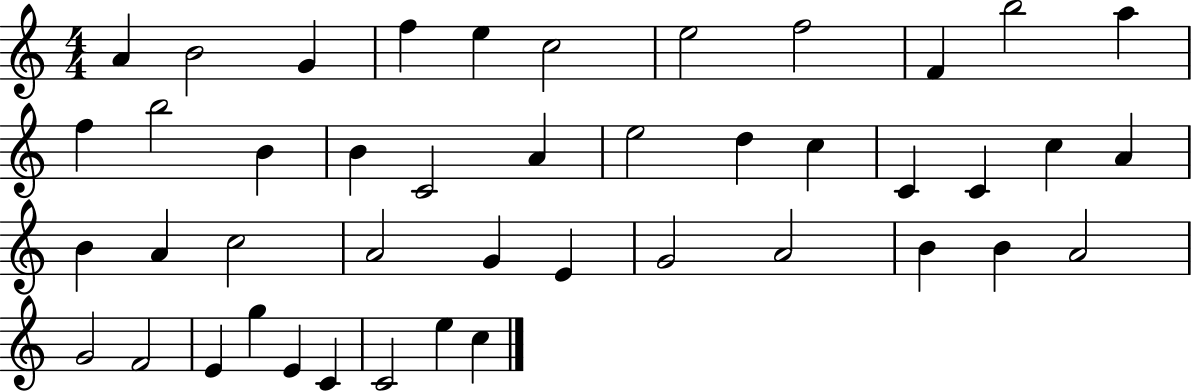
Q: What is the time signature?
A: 4/4